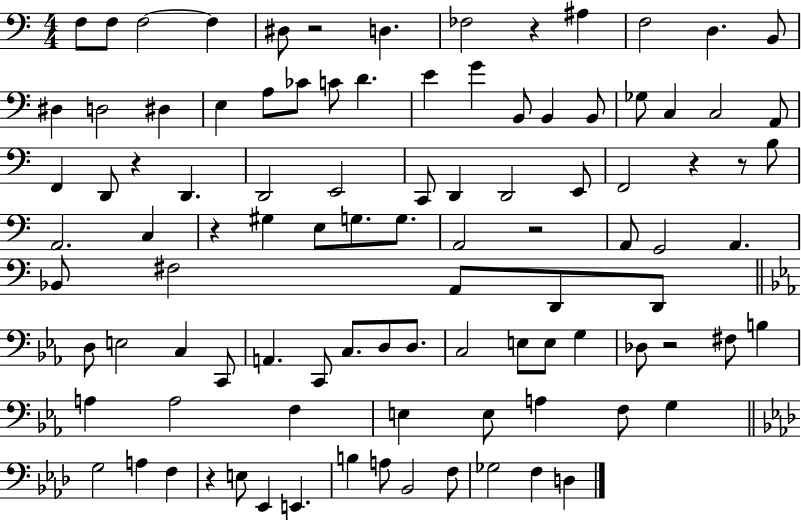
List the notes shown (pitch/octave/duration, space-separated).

F3/e F3/e F3/h F3/q D#3/e R/h D3/q. Fb3/h R/q A#3/q F3/h D3/q. B2/e D#3/q D3/h D#3/q E3/q A3/e Cb4/e C4/e D4/q. E4/q G4/q B2/e B2/q B2/e Gb3/e C3/q C3/h A2/e F2/q D2/e R/q D2/q. D2/h E2/h C2/e D2/q D2/h E2/e F2/h R/q R/e B3/e A2/h. C3/q R/q G#3/q E3/e G3/e. G3/e. A2/h R/h A2/e G2/h A2/q. Bb2/e F#3/h A2/e D2/e D2/e D3/e E3/h C3/q C2/e A2/q. C2/e C3/e. D3/e D3/e. C3/h E3/e E3/e G3/q Db3/e R/h F#3/e B3/q A3/q A3/h F3/q E3/q E3/e A3/q F3/e G3/q G3/h A3/q F3/q R/q E3/e Eb2/q E2/q. B3/q A3/e Bb2/h F3/e Gb3/h F3/q D3/q